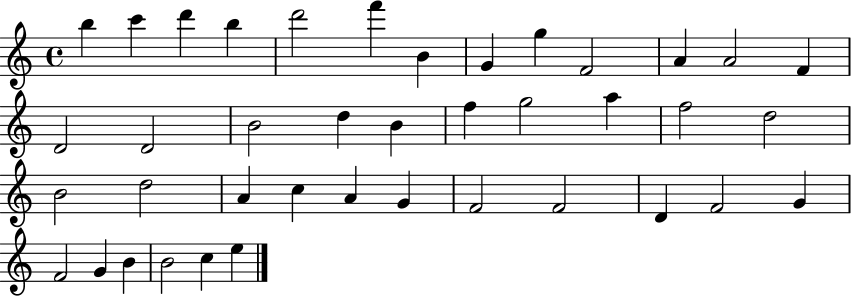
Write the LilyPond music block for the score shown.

{
  \clef treble
  \time 4/4
  \defaultTimeSignature
  \key c \major
  b''4 c'''4 d'''4 b''4 | d'''2 f'''4 b'4 | g'4 g''4 f'2 | a'4 a'2 f'4 | \break d'2 d'2 | b'2 d''4 b'4 | f''4 g''2 a''4 | f''2 d''2 | \break b'2 d''2 | a'4 c''4 a'4 g'4 | f'2 f'2 | d'4 f'2 g'4 | \break f'2 g'4 b'4 | b'2 c''4 e''4 | \bar "|."
}